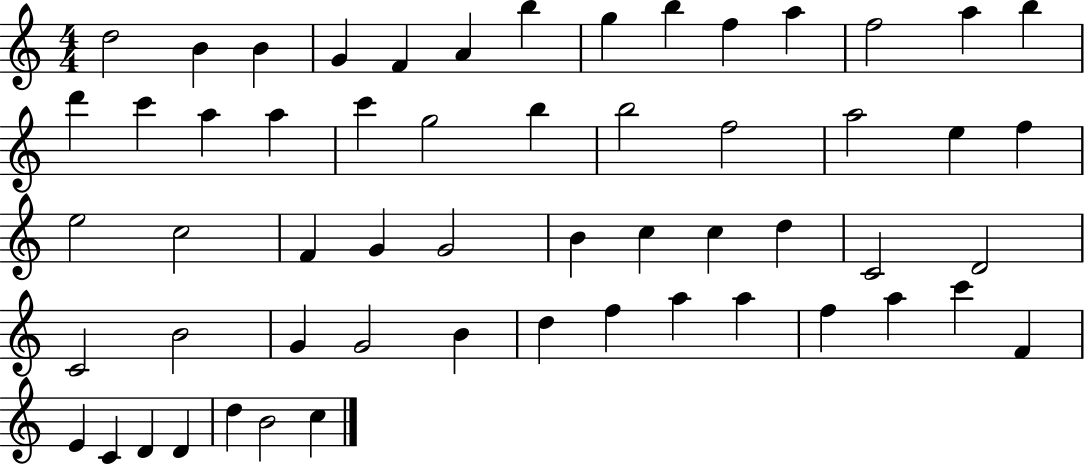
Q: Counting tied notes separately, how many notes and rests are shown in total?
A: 57